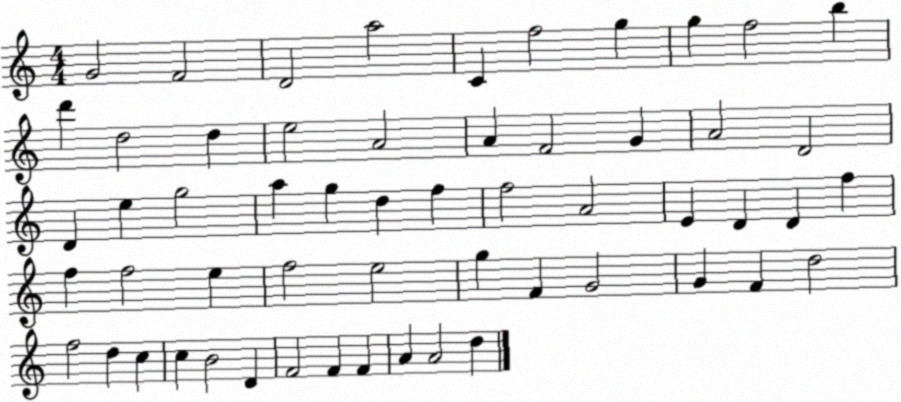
X:1
T:
M:4/4
L:1/8
K:C
G4 F4 | D4 a4 | C2 f4 g2 | g2 f4 b2 |
d'2 d4 d2 | e4 A4 | A2 F4 G2 | A4 D4 |
D2 e2 g4 | a2 g2 d2 f2 | f4 A4 | E2 D2 D2 f2 |
f2 f4 e2 | f4 e4 | g2 F2 G4 | G2 F2 d4 |
f4 d2 c2 | c2 B4 D2 | F4 F2 F2 | A2 A4 d2 |]